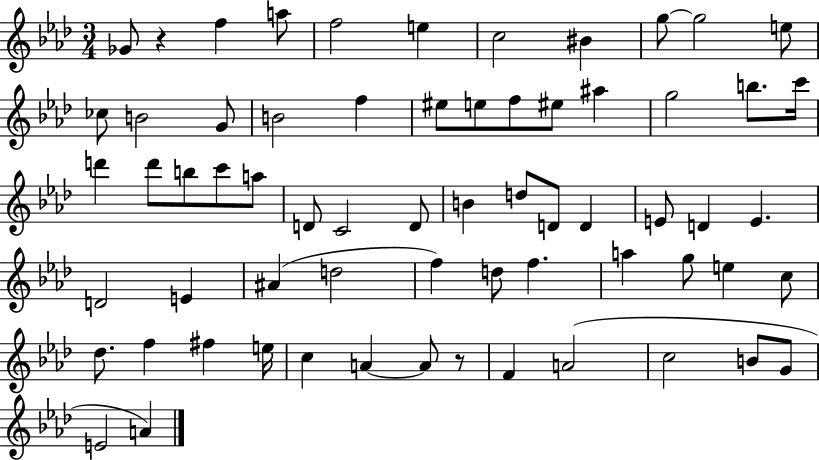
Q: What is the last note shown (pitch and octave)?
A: A4